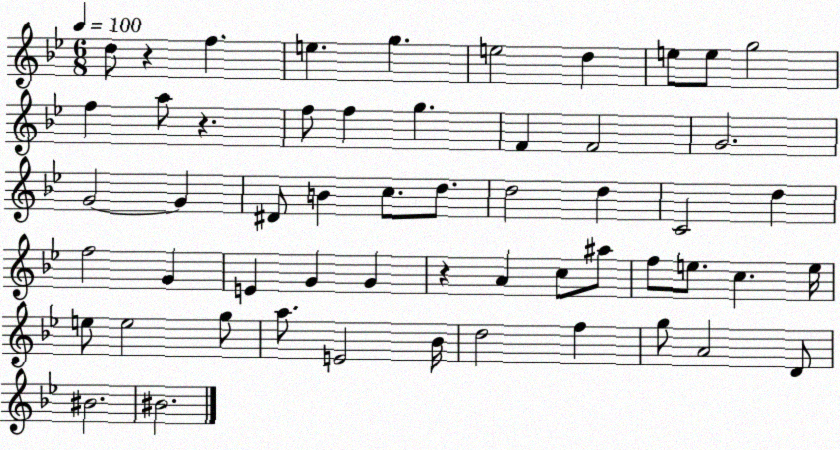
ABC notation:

X:1
T:
M:6/8
L:1/8
Q:1/4=100
K:Bb
d z2 f3 | =e3 g3 | =e4 d2 | =e =e g4 |
f2 a z3 | f f2 g3 | F2 F4 | G6 |
G4- G2 | ^D =B2 c3/2 =d3/2 | d4 d2 | C4 d2 |
f4 G2 | =E2 G2 G2 | z2 A2 c ^a | f =e3/2 c3 =e/2 |
=e =e4 g | a3/2 =E4 B/2 | d4 f2 | g A4 D |
^B6 | ^B6 |]